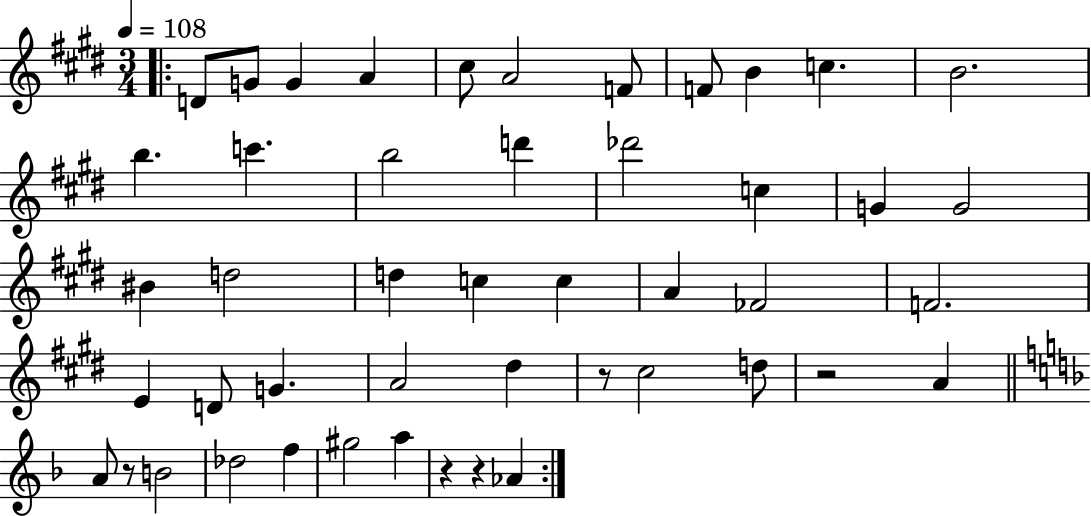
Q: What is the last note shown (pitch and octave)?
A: Ab4